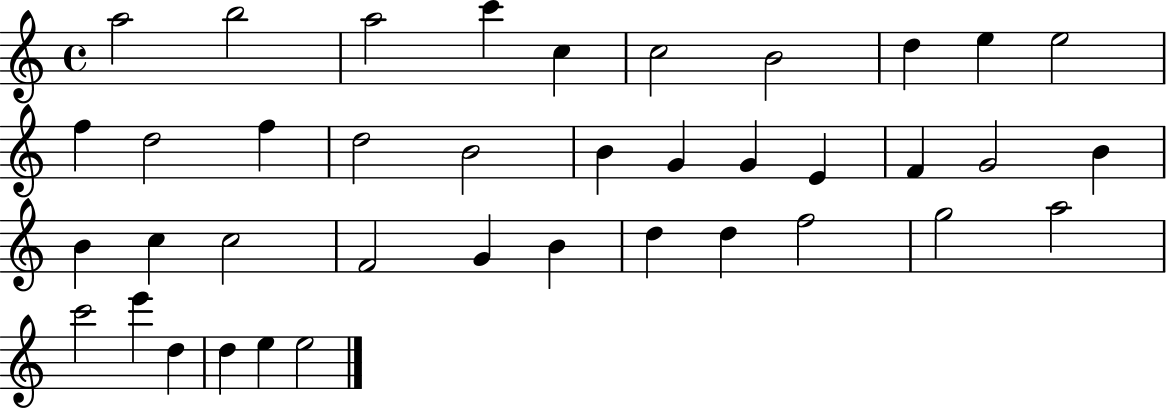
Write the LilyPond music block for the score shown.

{
  \clef treble
  \time 4/4
  \defaultTimeSignature
  \key c \major
  a''2 b''2 | a''2 c'''4 c''4 | c''2 b'2 | d''4 e''4 e''2 | \break f''4 d''2 f''4 | d''2 b'2 | b'4 g'4 g'4 e'4 | f'4 g'2 b'4 | \break b'4 c''4 c''2 | f'2 g'4 b'4 | d''4 d''4 f''2 | g''2 a''2 | \break c'''2 e'''4 d''4 | d''4 e''4 e''2 | \bar "|."
}